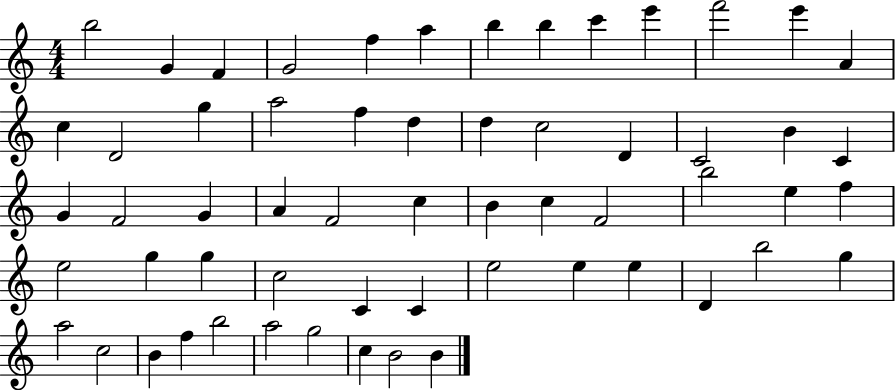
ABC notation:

X:1
T:
M:4/4
L:1/8
K:C
b4 G2 F2 | G4 f2 a2 | b2 b2 c'2 e'2 | f'4 e'2 A2 |
c2 D4 g2 | a4 f2 d2 | d2 c4 D2 | C4 B2 C2 |
G2 F4 G2 | A2 F4 c2 | B2 c2 F4 | b4 e2 f2 |
e4 g2 g2 | c4 C2 C2 | e4 e2 e2 | D2 b4 g2 |
a4 c4 | B2 f2 b4 | a4 g4 | c2 B4 B2 |]